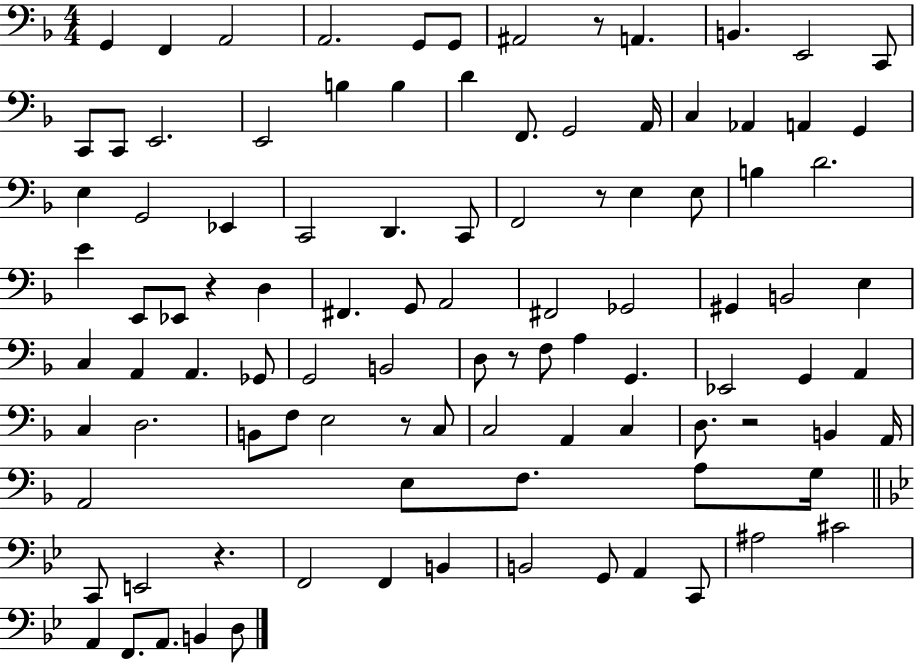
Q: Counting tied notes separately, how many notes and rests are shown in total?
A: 101